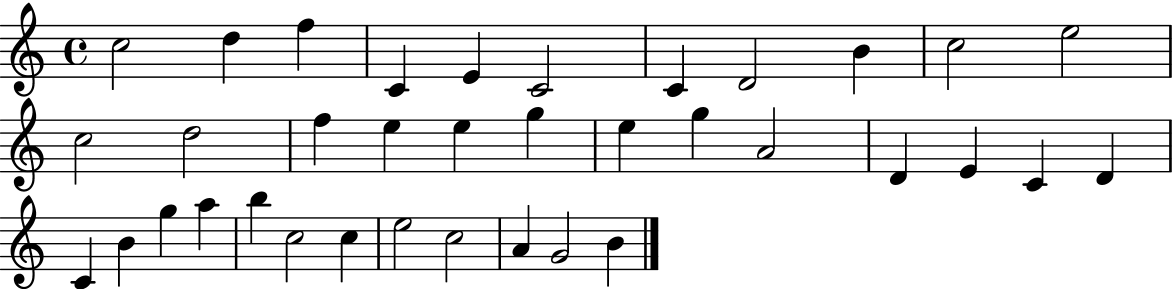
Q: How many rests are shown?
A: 0